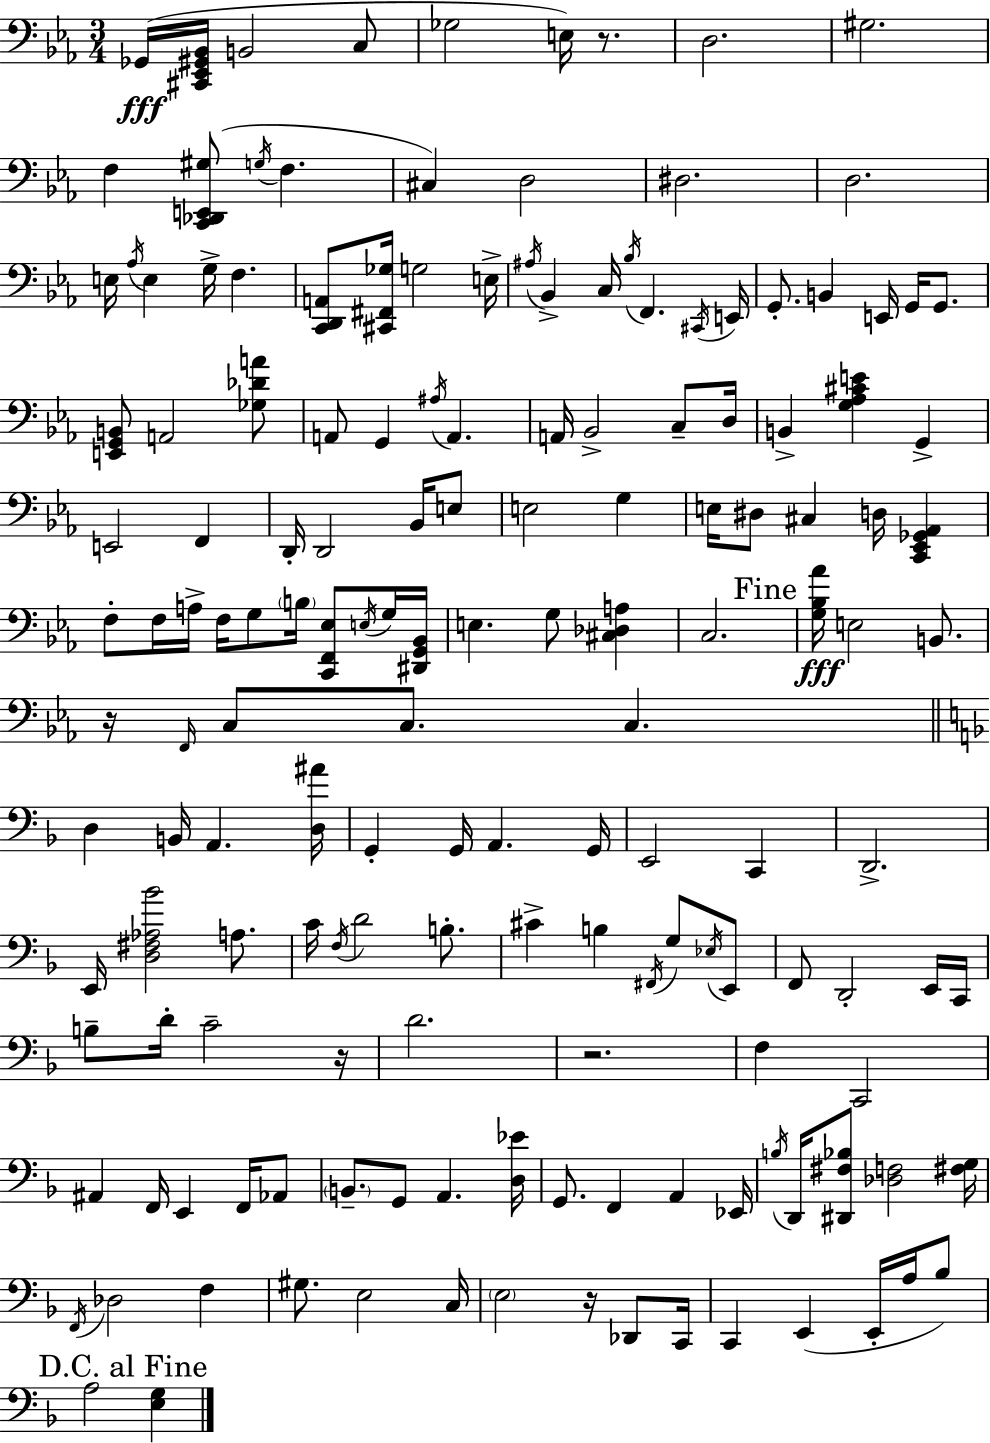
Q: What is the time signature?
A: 3/4